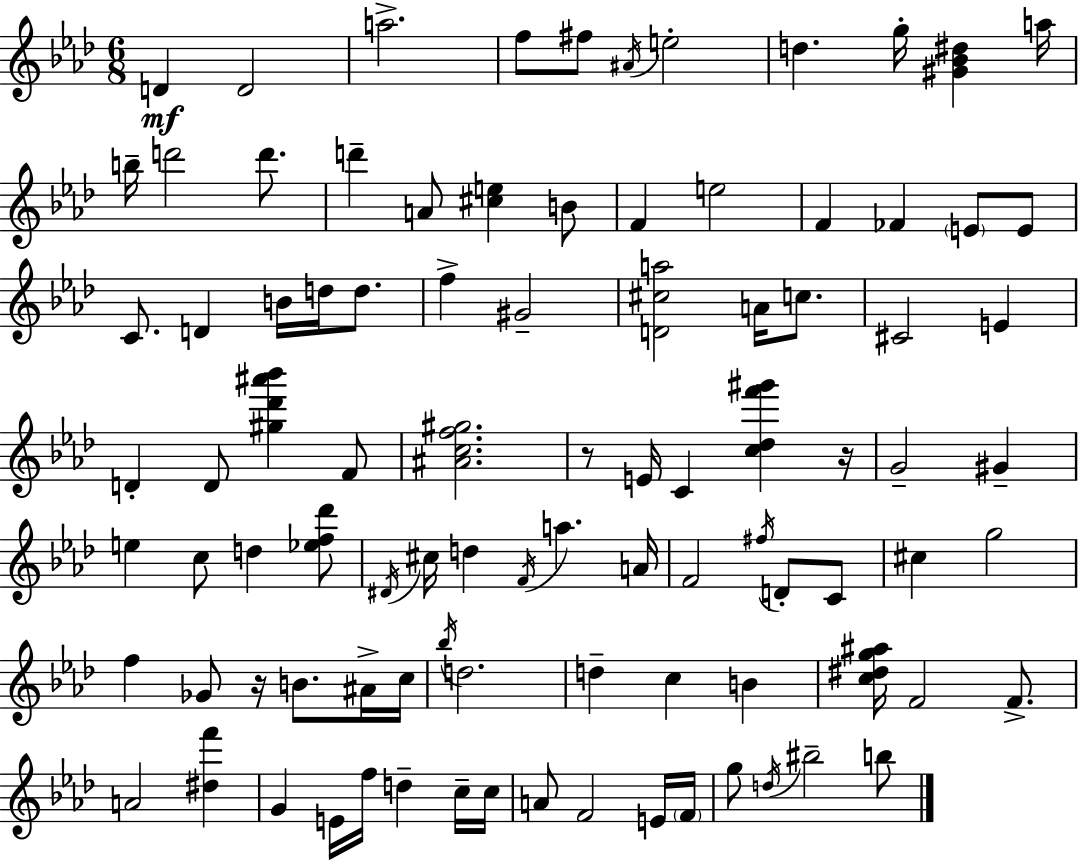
X:1
T:
M:6/8
L:1/8
K:Ab
!mf!=D2 =D4 | !accent!=a6 | f ^f {/^A/2} .=e4 | =d3 .g/2 [^GB^d]2 =a/2 |
!tenuto!=b/2 =d'4 =d'3/2 | !tenuto!=d'2 =A [^c=e]2 =B | F2 =e4 | F2 _F2 =E =E |
C3/2 =D2 =B/2 =d/2 =d3/2 | !accent!f2 !tenuto!^G4 | [=D^c=a]4 =A/2 =c3/2 | ^C4 =E2 |
.=D2 =D [^g_d'^a'b']2 F | [^Acf^g]6 | z =E/2 C2 [cdf'^g']2 z/2 | !tenuto!G4 !tenuto!^G2 |
=e2 c =d2 [_ef_d'] | {/^D/2} ^c/2 =d2 {/F/2} =a3 =A/2 | F4 {/^f/2} .=D C | ^c2 g4 |
f2 _G z/2 =B3/2 !accent!^A/2 c/2 | {/b/2} =d6 | !tenuto!=d2 c2 =B2 | [c^dg^a]/2 F4 !accent!F3/2 |
=A4 [^df']2 | G2 =E/2 f/2 !tenuto!=d2 !tenuto!c/2 c/2 | =A F4 =E/2 F/2 | g {/=d/2} !tenuto!^b4 =b |]